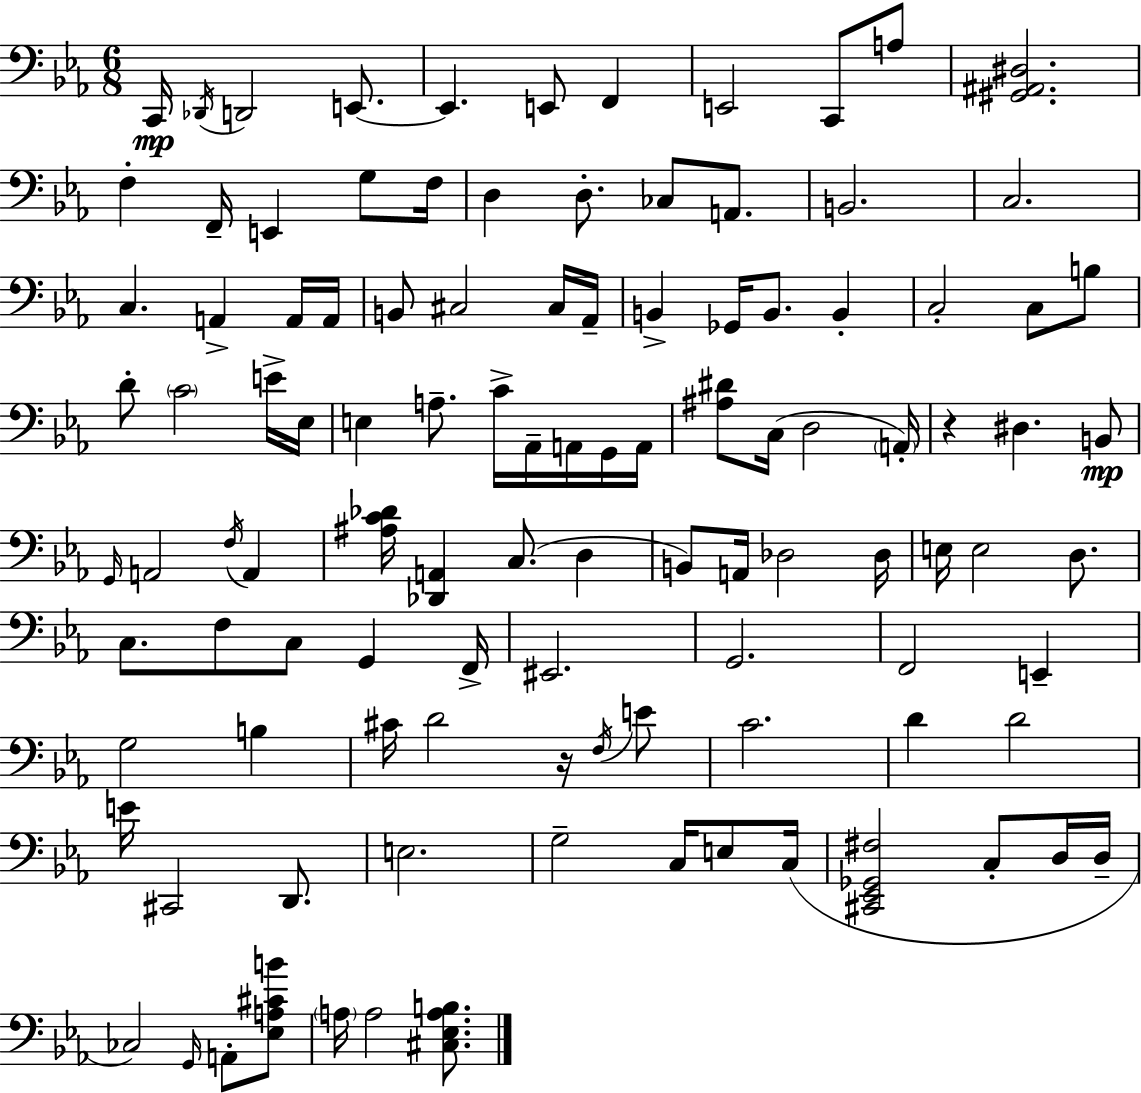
{
  \clef bass
  \numericTimeSignature
  \time 6/8
  \key ees \major
  c,16\mp \acciaccatura { des,16 } d,2 e,8.~ | e,4. e,8 f,4 | e,2 c,8 a8 | <gis, ais, dis>2. | \break f4-. f,16-- e,4 g8 f16 | d4 d8.-. ces8 a,8. | b,2. | c2. | \break c4. a,4-> a,16 a,16 | b,8 cis2 cis16 aes,16-- | b,4-> ges,16 b,8. b,4-. | c2-. c8 b8 | \break d'8-. \parenthesize c'2 e'16-> ees16 | e4 a8.-- c'16-> aes,16-- a,16 g,16 a,16 | <ais dis'>8 c16( d2 \parenthesize a,16-.) | r4 dis4. b,8\mp | \break \grace { g,16 } a,2 \acciaccatura { f16 } a,4 | <ais c' des'>16 <des, a,>4 c8.( d4 | b,8) a,16 des2 des16 | e16 e2 d8. | \break c8. f8 c8 g,4 f,16-> | eis,2. | g,2. | f,2 e,4-- | \break g2 b4 | cis'16 d'2 r16 \acciaccatura { f16 } e'8 | c'2. | d'4 d'2 | \break e'16 cis,2 d,8. | e2. | g2-- c16 e8 c16( | <cis, ees, ges, fis>2 c8-. d16 d16-- | \break ces2) \grace { g,16 } a,8-. <ees a cis' b'>8 | \parenthesize a16 a2 <cis ees a b>8. | \bar "|."
}